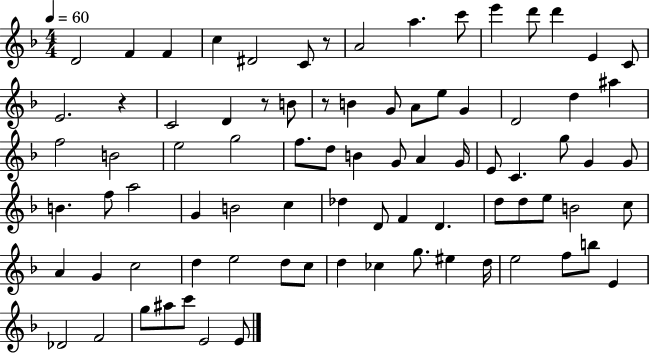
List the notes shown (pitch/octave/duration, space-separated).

D4/h F4/q F4/q C5/q D#4/h C4/e R/e A4/h A5/q. C6/e E6/q D6/e D6/q E4/q C4/e E4/h. R/q C4/h D4/q R/e B4/e R/e B4/q G4/e A4/e E5/e G4/q D4/h D5/q A#5/q F5/h B4/h E5/h G5/h F5/e. D5/e B4/q G4/e A4/q G4/s E4/e C4/q. G5/e G4/q G4/e B4/q. F5/e A5/h G4/q B4/h C5/q Db5/q D4/e F4/q D4/q. D5/e D5/e E5/e B4/h C5/e A4/q G4/q C5/h D5/q E5/h D5/e C5/e D5/q Cb5/q G5/e. E#5/q D5/s E5/h F5/e B5/e E4/q Db4/h F4/h G5/e A#5/e C6/e E4/h E4/e